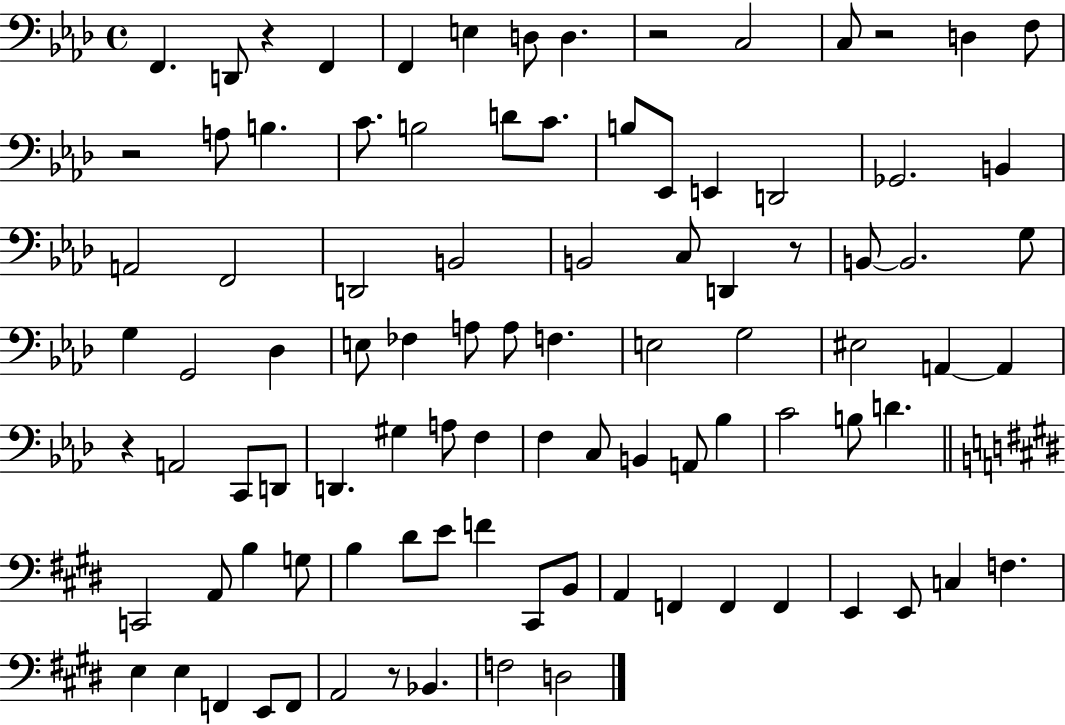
X:1
T:
M:C
L:1/8
K:Ab clef=bass
F,,3 =D,, z2 F,,2 | F,,2 =E,2 =D, =D,3 | z4 C,4 | C, z4 =D,2 F, |
z4 =A, =B,3 | C3/2 =B,4 =D C3/2 | =B, E,, =E,,2 =D,,4 | _G,,6 =B,,2 |
=A,,4 F,,4 | =D,,4 =B,,4 | =B,,4 C, =D,,2 z | =B,,- =B,,6 G, |
G,2 G,,4 D,2 | =E, _F,2 =A, =A, =F,3 | =E,4 G,4 | ^E,4 =A,,2- =A,,2 |
z2 =A,,4 C,, =D,, | =D,,3 ^G,2 =A, F,2 | F,2 C, =B,,2 =A,, _B,2 | C4 =B, =D3 ||
K:E clef=bass
=C,,4 A,, B,2 =G, | B,2 D E =F2 C,, B,, | A,,2 =F,,2 =F,,2 =F,,2 | E,,2 E,, =C,2 =F,3 |
E,2 E,2 =F,,2 E,, =F,, | A,,4 z _B,,3 | =F,4 =D,4 |]